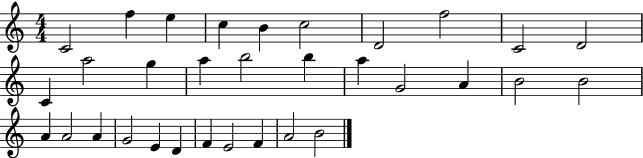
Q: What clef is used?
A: treble